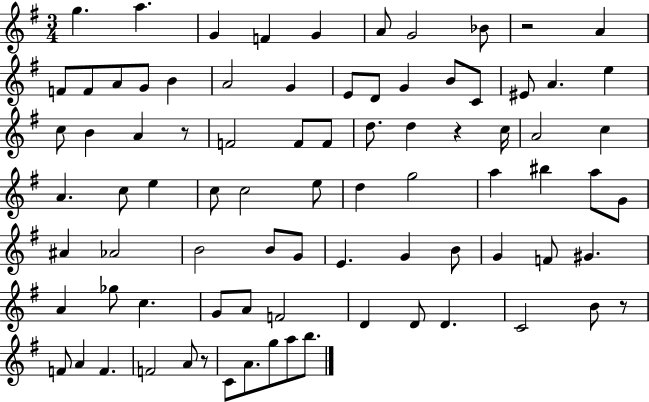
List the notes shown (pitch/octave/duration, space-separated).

G5/q. A5/q. G4/q F4/q G4/q A4/e G4/h Bb4/e R/h A4/q F4/e F4/e A4/e G4/e B4/q A4/h G4/q E4/e D4/e G4/q B4/e C4/e E#4/e A4/q. E5/q C5/e B4/q A4/q R/e F4/h F4/e F4/e D5/e. D5/q R/q C5/s A4/h C5/q A4/q. C5/e E5/q C5/e C5/h E5/e D5/q G5/h A5/q B#5/q A5/e G4/e A#4/q Ab4/h B4/h B4/e G4/e E4/q. G4/q B4/e G4/q F4/e G#4/q. A4/q Gb5/e C5/q. G4/e A4/e F4/h D4/q D4/e D4/q. C4/h B4/e R/e F4/e A4/q F4/q. F4/h A4/e R/e C4/e A4/e. G5/e A5/e B5/e.